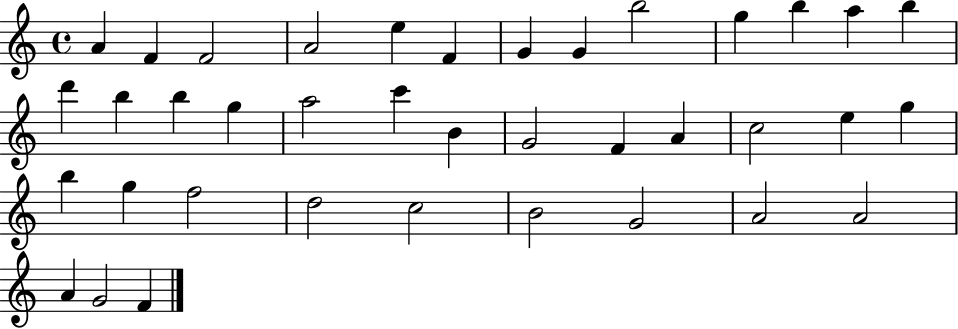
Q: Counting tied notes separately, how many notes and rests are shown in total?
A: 38